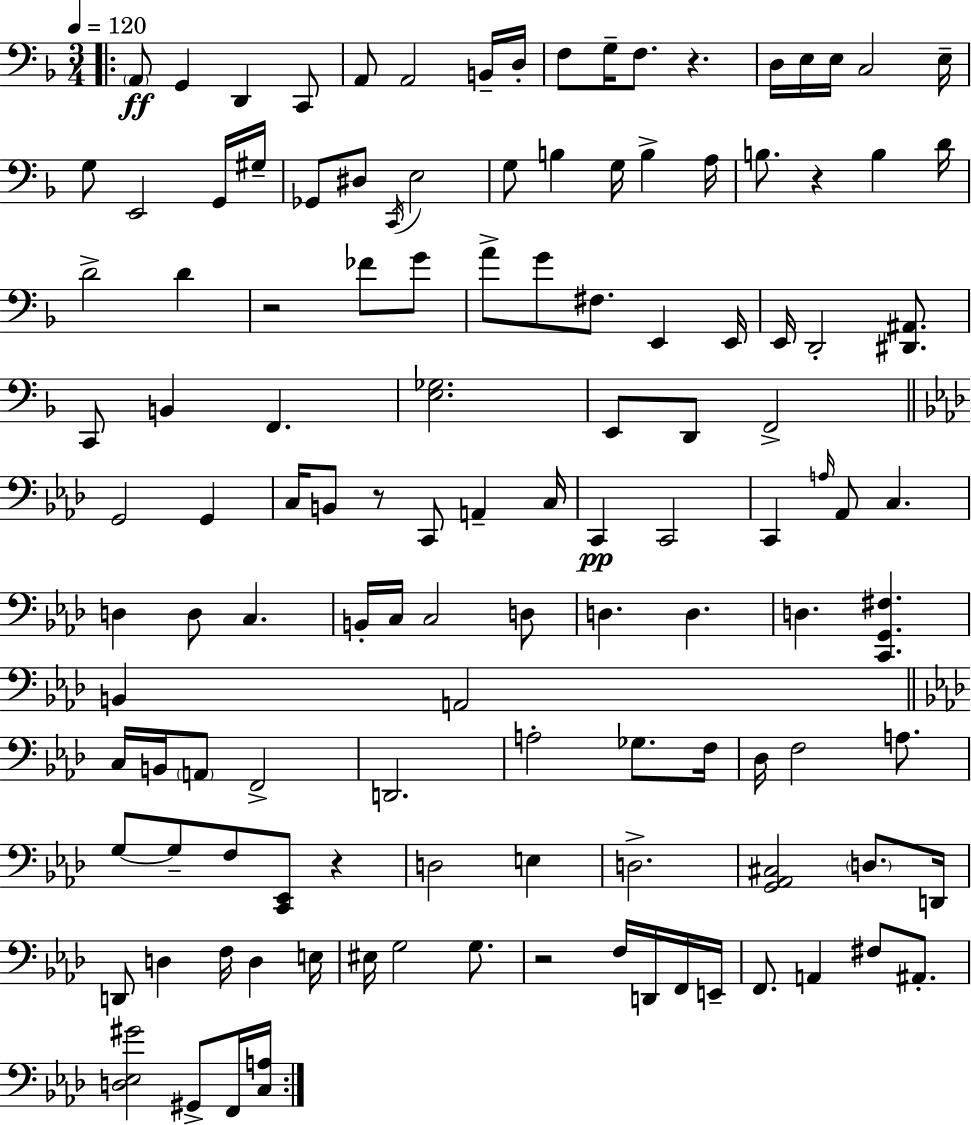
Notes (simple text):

A2/e G2/q D2/q C2/e A2/e A2/h B2/s D3/s F3/e G3/s F3/e. R/q. D3/s E3/s E3/s C3/h E3/s G3/e E2/h G2/s G#3/s Gb2/e D#3/e {C2/s} E3/h G3/e B3/q G3/s B3/q A3/s B3/e. R/q B3/q D4/s D4/h D4/q R/h Fb4/e G4/e A4/e G4/e F#3/e. E2/q E2/s E2/s D2/h [D#2,A#2]/e. C2/e B2/q F2/q. [E3,Gb3]/h. E2/e D2/e F2/h G2/h G2/q C3/s B2/e R/e C2/e A2/q C3/s C2/q C2/h C2/q {A3/s} Ab2/e C3/q. D3/q D3/e C3/q. B2/s C3/s C3/h D3/e D3/q. D3/q. D3/q. [C2,G2,F#3]/q. B2/q A2/h C3/s B2/s A2/e F2/h D2/h. A3/h Gb3/e. F3/s Db3/s F3/h A3/e. G3/e G3/e F3/e [C2,Eb2]/e R/q D3/h E3/q D3/h. [G2,Ab2,C#3]/h D3/e. D2/s D2/e D3/q F3/s D3/q E3/s E#3/s G3/h G3/e. R/h F3/s D2/s F2/s E2/s F2/e. A2/q F#3/e A#2/e. [D3,Eb3,G#4]/h G#2/e F2/s [C3,A3]/s